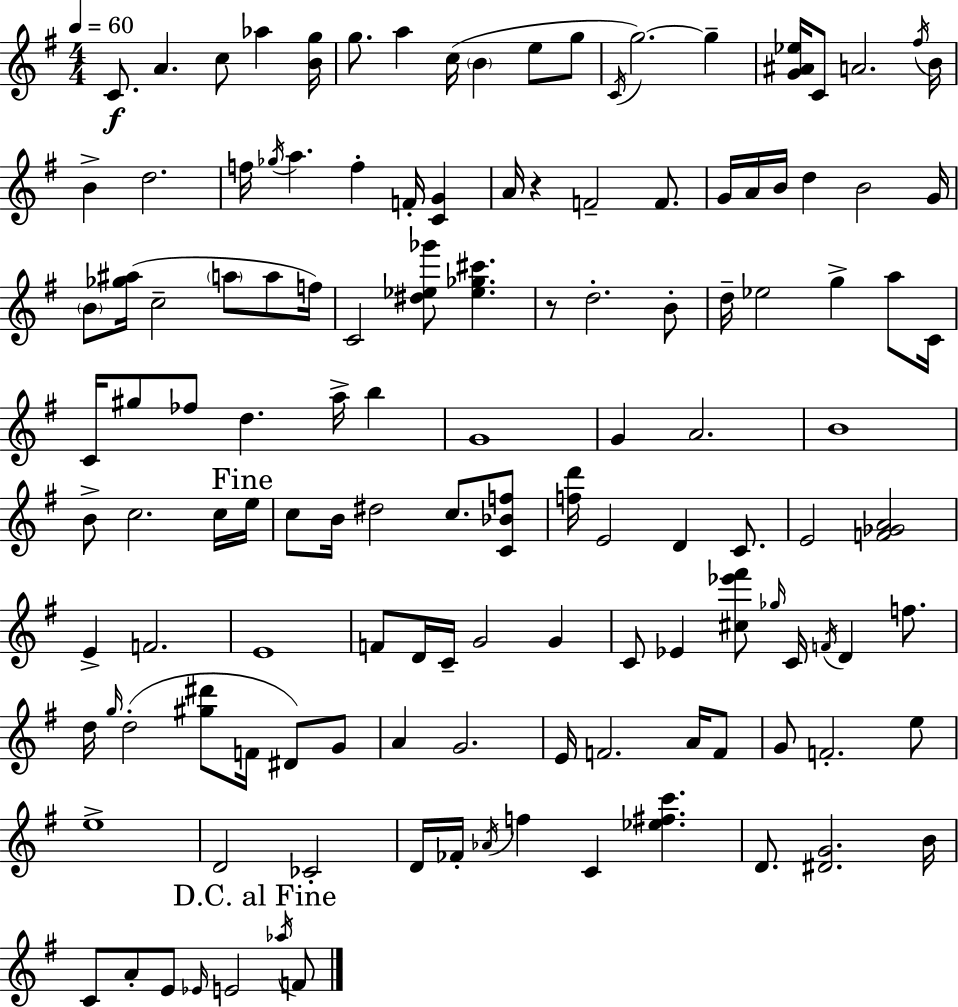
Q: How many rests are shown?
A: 2